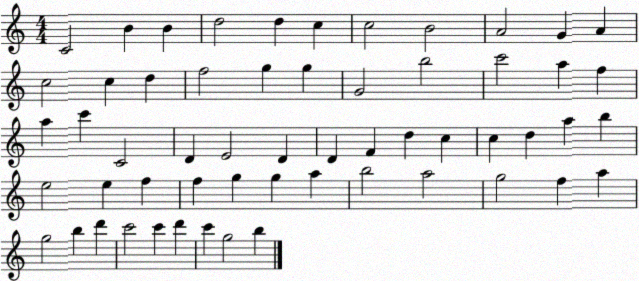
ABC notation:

X:1
T:
M:4/4
L:1/8
K:C
C4 B2 B2 | d4 d2 c2 | c4 B4 | A4 G2 A2 |
c4 c2 d2 | f4 g2 g2 | G4 b4 | c'4 a2 f2 |
a2 c'2 C4 | D2 E4 D2 | D2 F2 d2 c2 | c2 d2 a2 b2 |
e4 e2 f2 | f2 g2 g2 a2 | b4 a4 | g4 f2 a2 |
g4 b2 d'2 | c'4 c'2 d'2 | c'2 g4 b2 |]